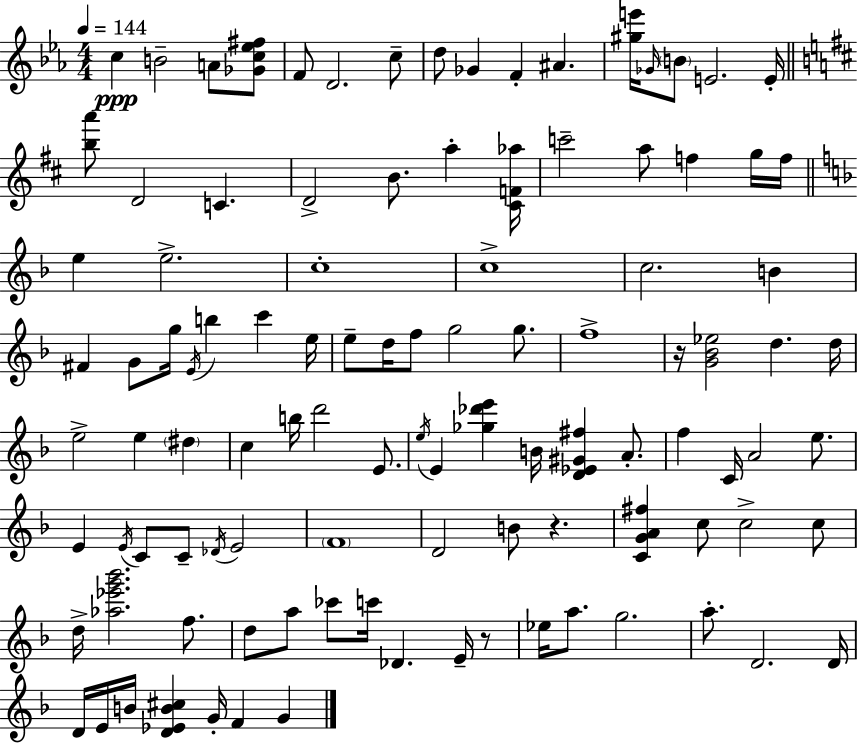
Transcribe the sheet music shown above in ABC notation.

X:1
T:
M:4/4
L:1/8
Q:1/4=144
K:Cm
!ppp!c2 !tenuto!=B4 =A [_Gce^f] | F D6 !tenuto!c | d _G2 .F2 ^A3 | [^g=e']/2 {_G/2} =B =E6 .=E/2 ||
K:D
[ba'] D4 =C3 | !accent!D4 B3/2 .a2 [C=F_a]/2 | !tenuto!=c'4 a =f2 g/2 =f/2 ||
K:Dm
e2 !accent!e6 | .c8 | !accent!c8 | c6 =B2 |
^F2 G g/2 {/E/2} =b2 c'2 e/2 | !tenuto!e d/2 f g4 g3/2 | !accent!f8 | z/2 [GB_e]4 d3 d/2 |
!accent!e4 e2 ^d2 | c2 =b/2 d'4 E3/2 | {/e/2} E2 [_g_d'e']2 =B/2 [=D_E^G^f]2 .A3/2 | f2 C/2 A4 e3/2 |
E2 {/E/2} C !tenuto!C {/_D/2} E4 | F8 | D4 =B z3 | [CGA^f]2 c !accent!c4 c |
!accent!d/2 [_a_e'g'b']6 f3/2 | d a _c' =c'/2 _D3 !tenuto!E/2 z | _e/2 a3/2 g6 | .a3/2 D6 D/2 |
D/2 E/2 =B/2 [D_E=B^c]2 .G/2 F2 G2 |]